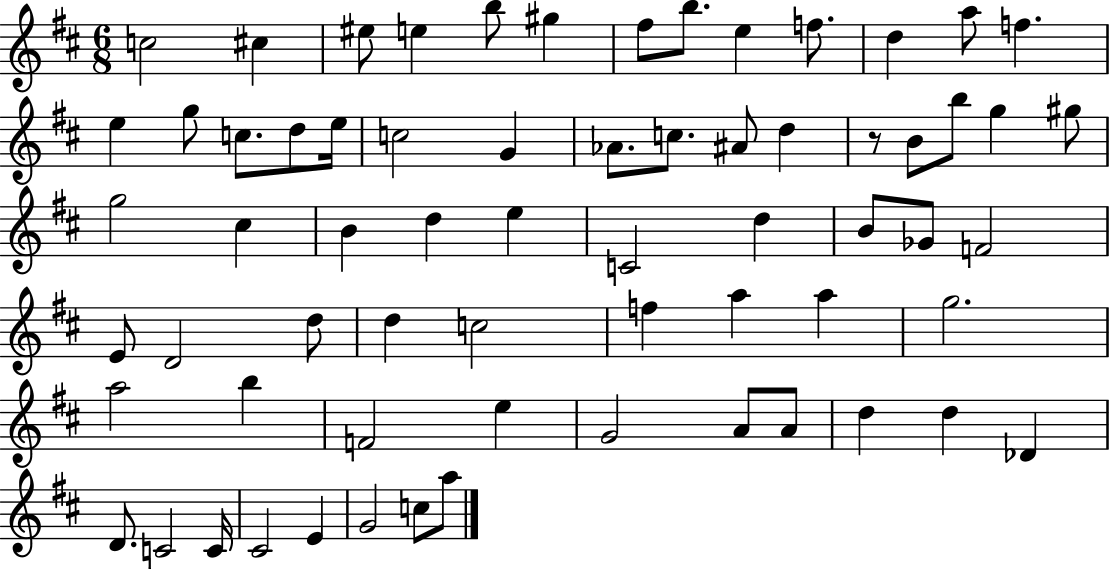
X:1
T:
M:6/8
L:1/8
K:D
=c4 ^c2 | ^e =e2 b ^g2 | f b3/2 e2 =f3/2 | d2 a =f3 |
e2 g =c3/2 d e/2 | =c4 G2 | _A3/2 =c3/2 ^A d2 | z B b g2 ^g |
g4 c2 | B2 d2 e2 | =C4 d2 | B _G =F4 |
E D4 d | d2 =c4 | =f2 a2 a2 | g6 |
a4 b2 | =F4 e2 | G4 A A | d2 d2 _D2 |
D3/2 =C4 =C/2 | C4 E2 | G4 =c a |]